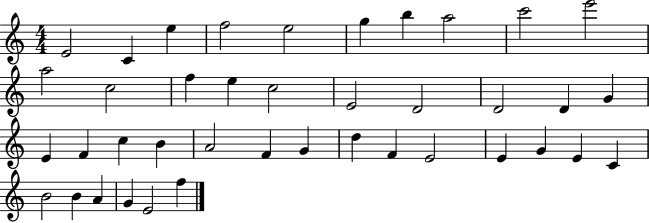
{
  \clef treble
  \numericTimeSignature
  \time 4/4
  \key c \major
  e'2 c'4 e''4 | f''2 e''2 | g''4 b''4 a''2 | c'''2 e'''2 | \break a''2 c''2 | f''4 e''4 c''2 | e'2 d'2 | d'2 d'4 g'4 | \break e'4 f'4 c''4 b'4 | a'2 f'4 g'4 | d''4 f'4 e'2 | e'4 g'4 e'4 c'4 | \break b'2 b'4 a'4 | g'4 e'2 f''4 | \bar "|."
}